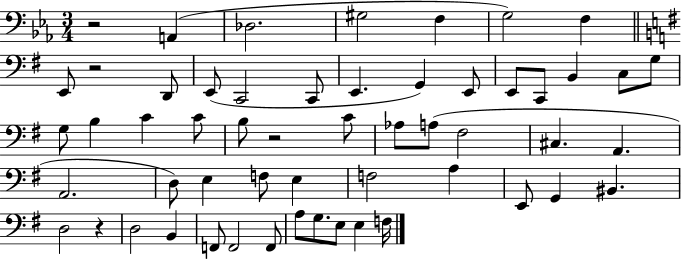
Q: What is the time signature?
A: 3/4